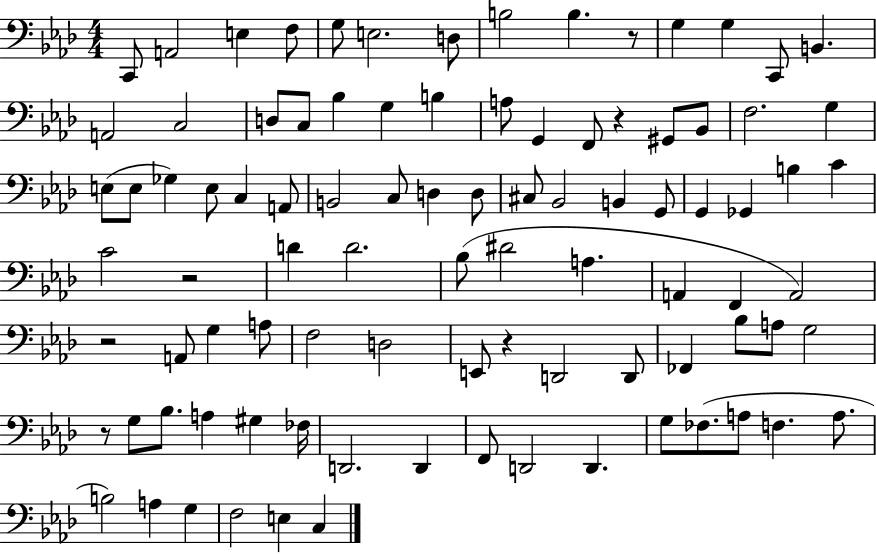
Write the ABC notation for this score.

X:1
T:
M:4/4
L:1/8
K:Ab clef=bass
C,, =A,,4 =E,2 F, | G, =E,6 =D, | =B,4 =B,3 z | G,2 G,2 C,, =B,,3 |
=A,,4 C,4 | =D, C, B,2 G,2 =B,2 | =A, G,,2 F,, z2 ^G,, B,, | F,6 G,2 |
(=E, =E, _G,2) =E, C,2 =A,, | =B,,4 C, =D,2 =D, | ^C, B,,4 =B,,2 G,, | G,,2 _G,,2 =B,2 C2 |
C4 z4 | =D2 =D6 | (B, ^D4 =A,3 | =A,,2 F,,2 =A,,4) |
z4 =A,, G,2 =A, | F,4 =D,4 | =E,, z2 =D,,4 =D,, | _F,,2 B, =A, G,4 |
z G, B,3/2 =A,2 ^G,2 _F,/2 | =D,,6 =D,,2 | F,, =D,,4 =D,,3 | G, (_F,3/2 =A, =F,3 =A,3/2 |
=B,4) =A,2 G,2 | F,4 =E,2 C,2 |]